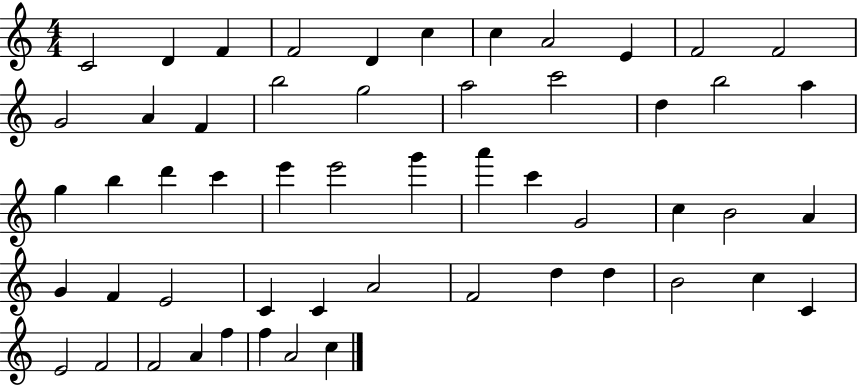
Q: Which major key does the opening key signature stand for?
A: C major